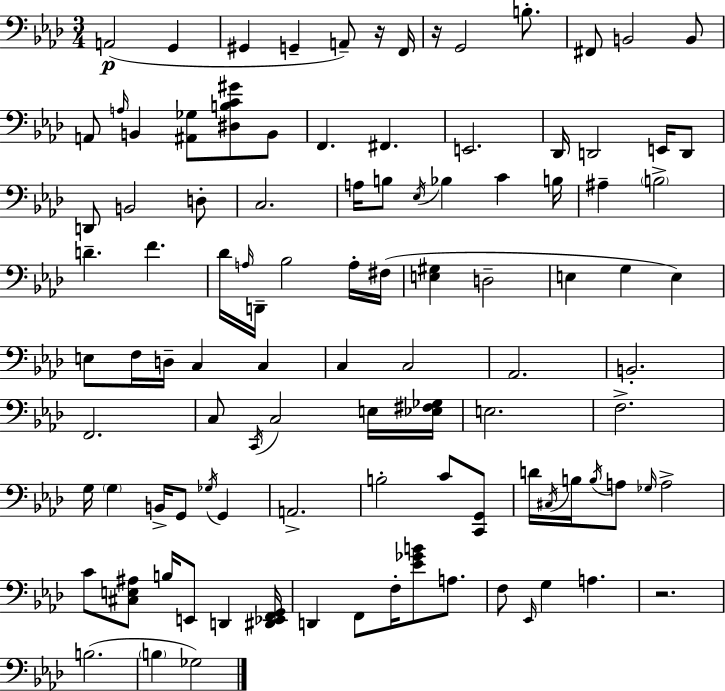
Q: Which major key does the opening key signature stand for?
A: Ab major